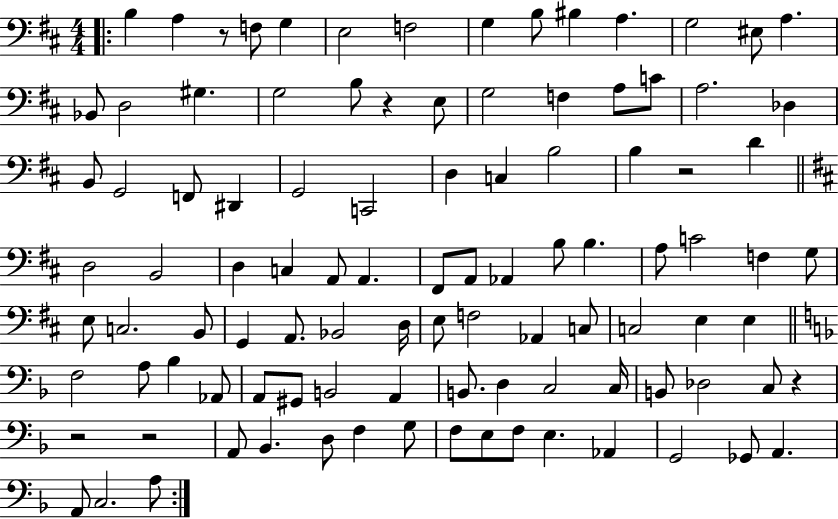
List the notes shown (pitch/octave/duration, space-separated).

B3/q A3/q R/e F3/e G3/q E3/h F3/h G3/q B3/e B#3/q A3/q. G3/h E#3/e A3/q. Bb2/e D3/h G#3/q. G3/h B3/e R/q E3/e G3/h F3/q A3/e C4/e A3/h. Db3/q B2/e G2/h F2/e D#2/q G2/h C2/h D3/q C3/q B3/h B3/q R/h D4/q D3/h B2/h D3/q C3/q A2/e A2/q. F#2/e A2/e Ab2/q B3/e B3/q. A3/e C4/h F3/q G3/e E3/e C3/h. B2/e G2/q A2/e. Bb2/h D3/s E3/e F3/h Ab2/q C3/e C3/h E3/q E3/q F3/h A3/e Bb3/q Ab2/e A2/e G#2/e B2/h A2/q B2/e. D3/q C3/h C3/s B2/e Db3/h C3/e R/q R/h R/h A2/e Bb2/q. D3/e F3/q G3/e F3/e E3/e F3/e E3/q. Ab2/q G2/h Gb2/e A2/q. A2/e C3/h. A3/e